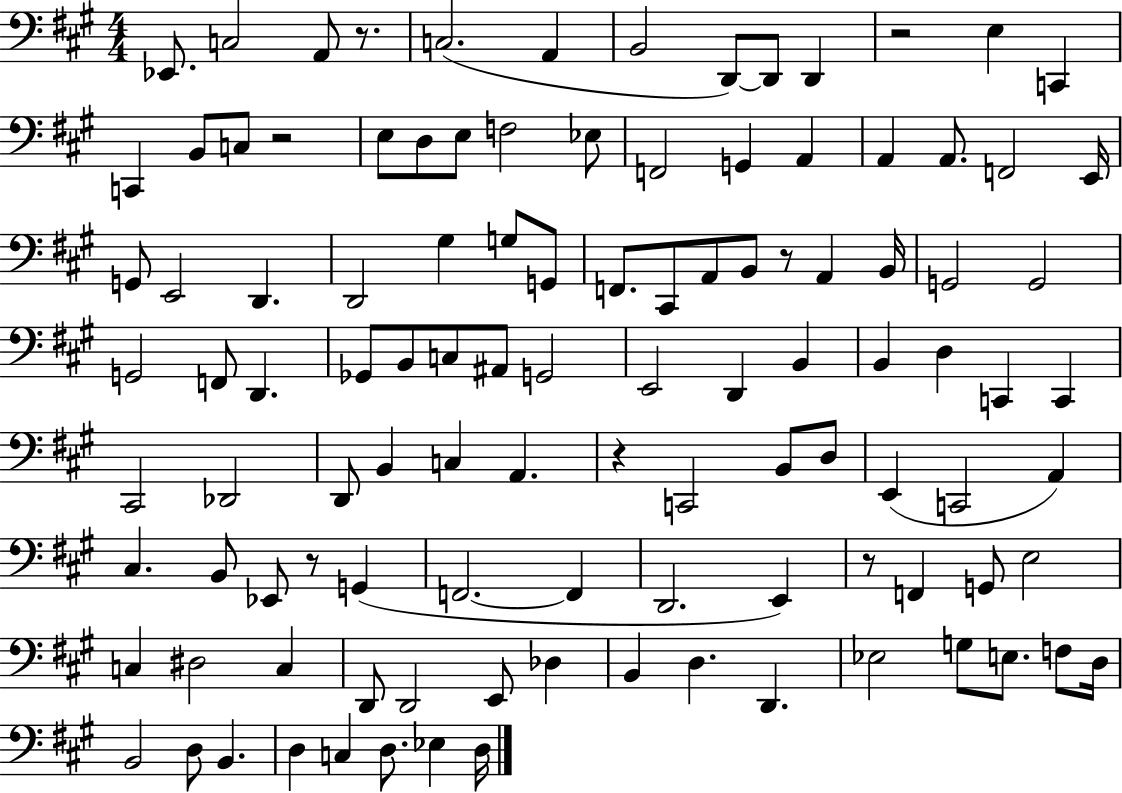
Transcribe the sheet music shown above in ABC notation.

X:1
T:
M:4/4
L:1/8
K:A clef=bass
_E,,3/2 =C,4 A,, z3/2 | (=C,6 A,,2 | B,,4 D,,-) D,, D,,2 | z4 E,2 =C,,2 |
=C,,2 B,, =C, z4 | E, D, E, =F,4 _E, | =F,,4 =G,,2 A,,2 | A,,2 A,,3/2 =F,,4 E,,/2 |
=G,, E,,4 D,,3 | D,,4 G,2 =G, =G,, | =F,,3/2 C,, A,, B,, z A,,2 B,,/2 | =G,,4 =G,,4 |
=G,,4 =F,, D,,3 | _G,, B,, =C, ^A,, =G,,4 | E,,4 D,,2 B,,2 | B,,2 D,2 =C,,2 =C,,2 |
C,,4 _D,,4 | D,, B,,2 =C,2 A,,3 | z2 =C,,4 B,, D, | (E,,2 =C,,4 A,,2) |
C,3 B,, _E,, z (=G,,2 | =F,,6- =F,,2 | D,,6 E,,2) | z =F,,2 =G,, E,4 |
=C,2 ^D,4 =C,2 | D,, D,,4 E,, _D,2 | B,,2 D,3 D,,3 | _E,4 =G, =E,3/2 =F, D,/2 |
B,,4 D, B,,3 | D,2 =C,2 D,3/2 _E,2 D,/2 |]